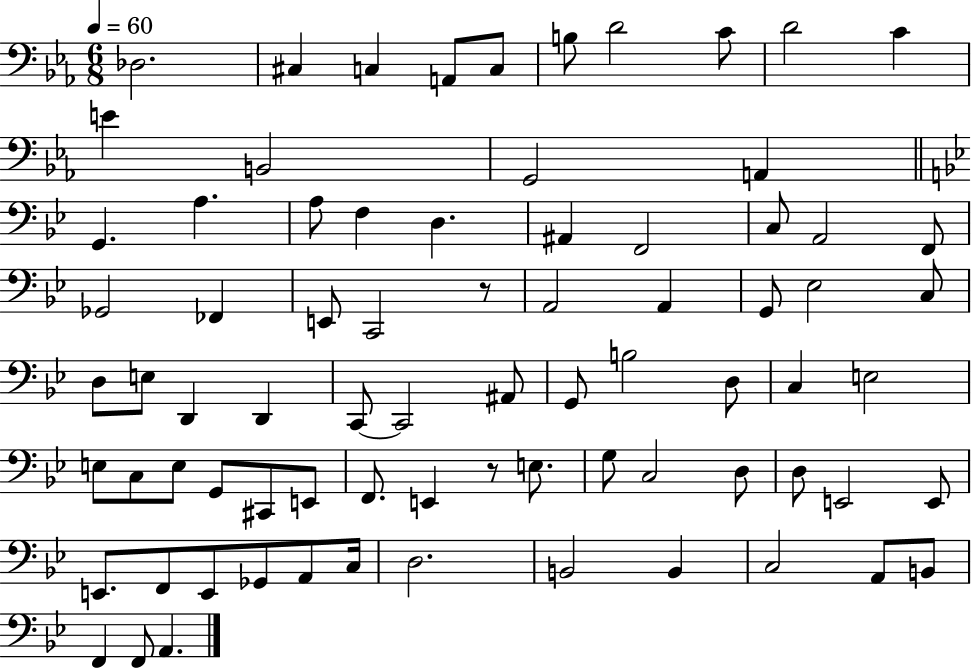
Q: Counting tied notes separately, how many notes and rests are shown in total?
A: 77